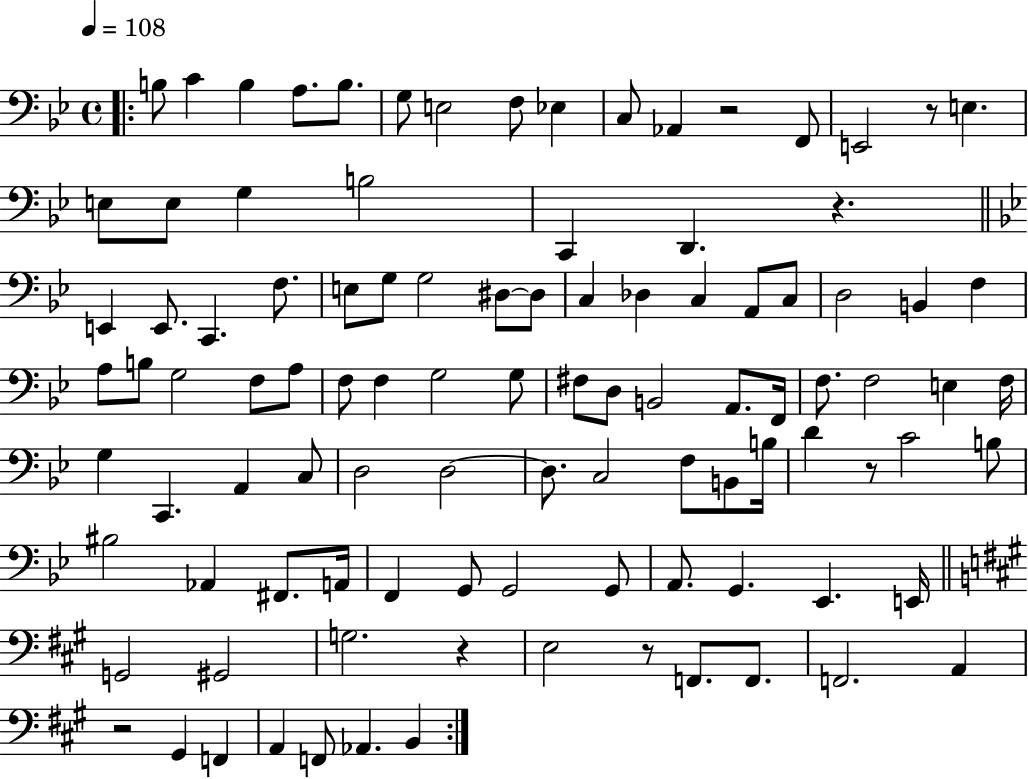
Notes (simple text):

B3/e C4/q B3/q A3/e. B3/e. G3/e E3/h F3/e Eb3/q C3/e Ab2/q R/h F2/e E2/h R/e E3/q. E3/e E3/e G3/q B3/h C2/q D2/q. R/q. E2/q E2/e. C2/q. F3/e. E3/e G3/e G3/h D#3/e D#3/e C3/q Db3/q C3/q A2/e C3/e D3/h B2/q F3/q A3/e B3/e G3/h F3/e A3/e F3/e F3/q G3/h G3/e F#3/e D3/e B2/h A2/e. F2/s F3/e. F3/h E3/q F3/s G3/q C2/q. A2/q C3/e D3/h D3/h D3/e. C3/h F3/e B2/e B3/s D4/q R/e C4/h B3/e B#3/h Ab2/q F#2/e. A2/s F2/q G2/e G2/h G2/e A2/e. G2/q. Eb2/q. E2/s G2/h G#2/h G3/h. R/q E3/h R/e F2/e. F2/e. F2/h. A2/q R/h G#2/q F2/q A2/q F2/e Ab2/q. B2/q